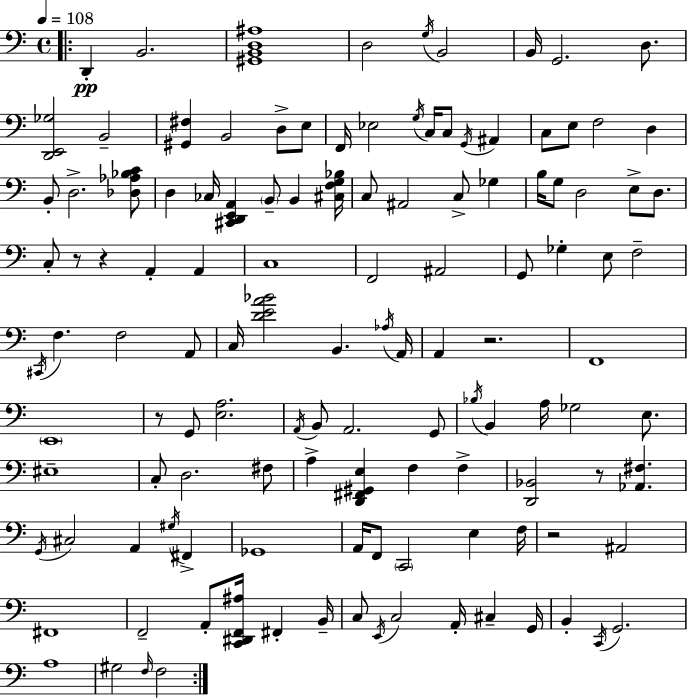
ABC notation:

X:1
T:
M:C
L:1/8
Q:1/4=108
K:C clef=bass
|: !pp!.D,,2 B,,6 | [^G,,B,,D,^A,]8 | D,4 {/G,/2} B,,4 | B,,/2 G,,6 D,3/2 |
[D,,E,,_G,]4 !tenuto!B,,4 | [^G,,^F,]2 B,,4 !accent!D, E, | F,,/2 _E,4 {/G,/2} C,/2 C, {/G,,/2} ^A,,2 | C, E, F,4 D,2 |
.B,, !accent!D,6 [_D,_A,_B,C] | D,2 _C,/2 [^C,,D,,E,,A,,]2 !tenuto!B,, B,,2 [^C,F,G,_B,]/2 | C, ^A,,4 !accent!C, _G,2 | B,/2 G, D,4 !accent!E, D,3/2 |
.C, z z2 .A,,2 A,,2 | C,8 | F,,4 ^A,,4 | G,, ._G,2 E, !tenuto!F,4 |
{/^C,,/2} F,3 F,4 A,, | C,/2 [DEA_B]4 =B,,3 {/_A,/2} =A,,/2 | A,,2 z6 | F,,8 |
E,,8 | z G,, [E,A,]6 | {/A,,/2} B,, A,,6 G,, | {/_B,/2} =B,,2 A,/2 _G,4 E,3/2 |
!tenuto!^E,8 | .C, D,6 ^F, | !accent!A,2 [D,,^F,,^G,,E,]2 =F,2 !accent!=F,2 | [D,,_B,,]4 z [_A,,^F,]3 |
{/G,,/2} ^C,4 A,,2 {/^G,/2} !accent!^F,,2 | _G,,8 | A,,/2 F,, C,,4 E,2 F,/2 | z4 ^A,,4 |
^F,,8 | !tenuto!F,,4 .A,, [C,,^D,,F,,^A,]/2 .^F,,2 !tenuto!B,,/2 | C, {/E,,/2} C,4 .A,,/2 !tenuto!^C,2 G,,/2 | .B,,2 {/C,,/2} G,,6 |
A,8 | ^G,4 {F,/2} F,4 :|